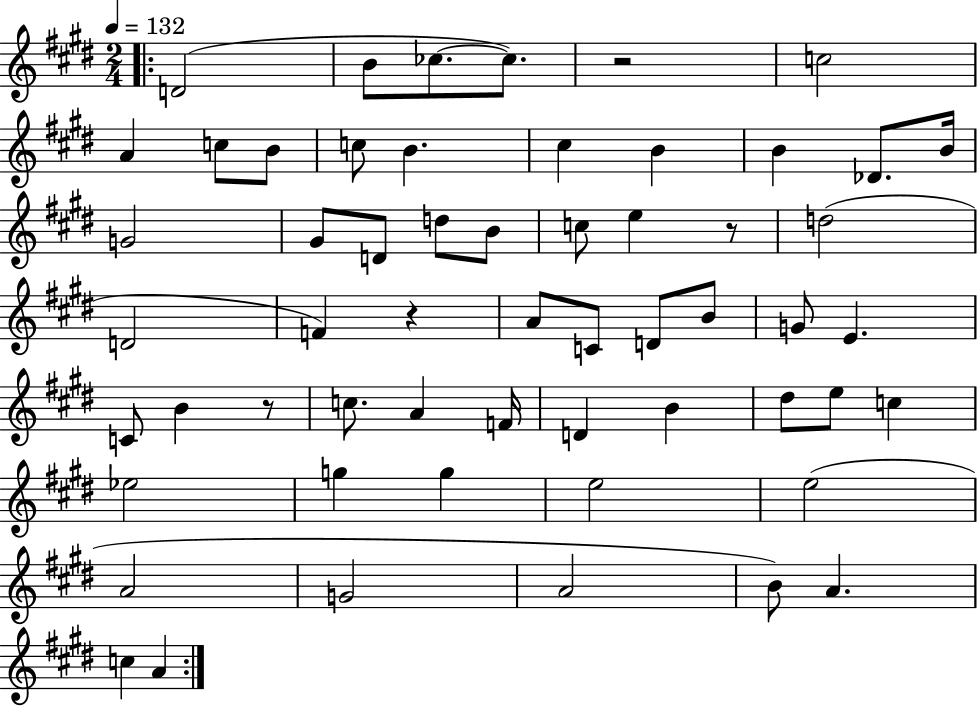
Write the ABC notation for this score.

X:1
T:
M:2/4
L:1/8
Q:1/4=132
K:E
|: (=D4 | B _c3/2- _c3/2) | z4 | =c4 |
A2 =c B | =c B3 | c2 B2 | B2 _D3/2 B/2 |
=G4 | G =D =d B | =c e2 z | (=d4 |
=D4 | =F2) z2 | A =C =D B | =G E3 |
=C B2 z | =c3/2 A2 =F/2 | =D2 B2 | d e =c2 |
_e4 | =g2 =g2 | e4 | (e4 |
A4 | =G4 | A4 | B) A3 |
=c2 A2 :|